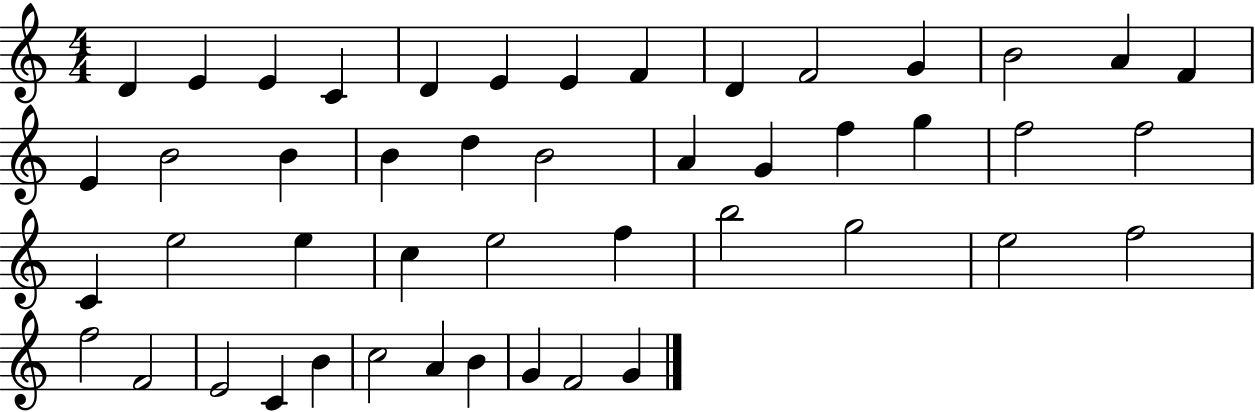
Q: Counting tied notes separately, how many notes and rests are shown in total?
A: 47